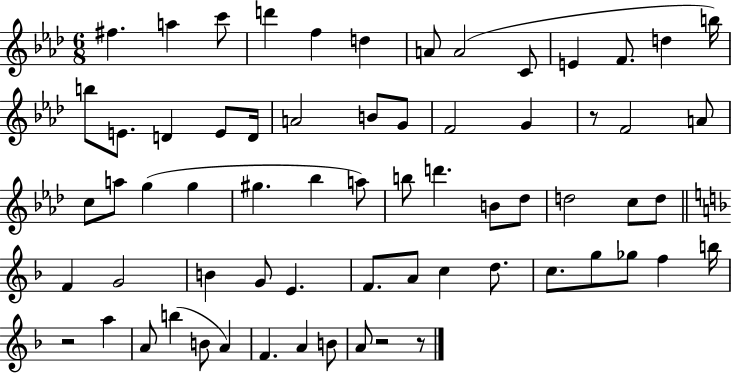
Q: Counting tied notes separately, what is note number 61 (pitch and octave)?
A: B4